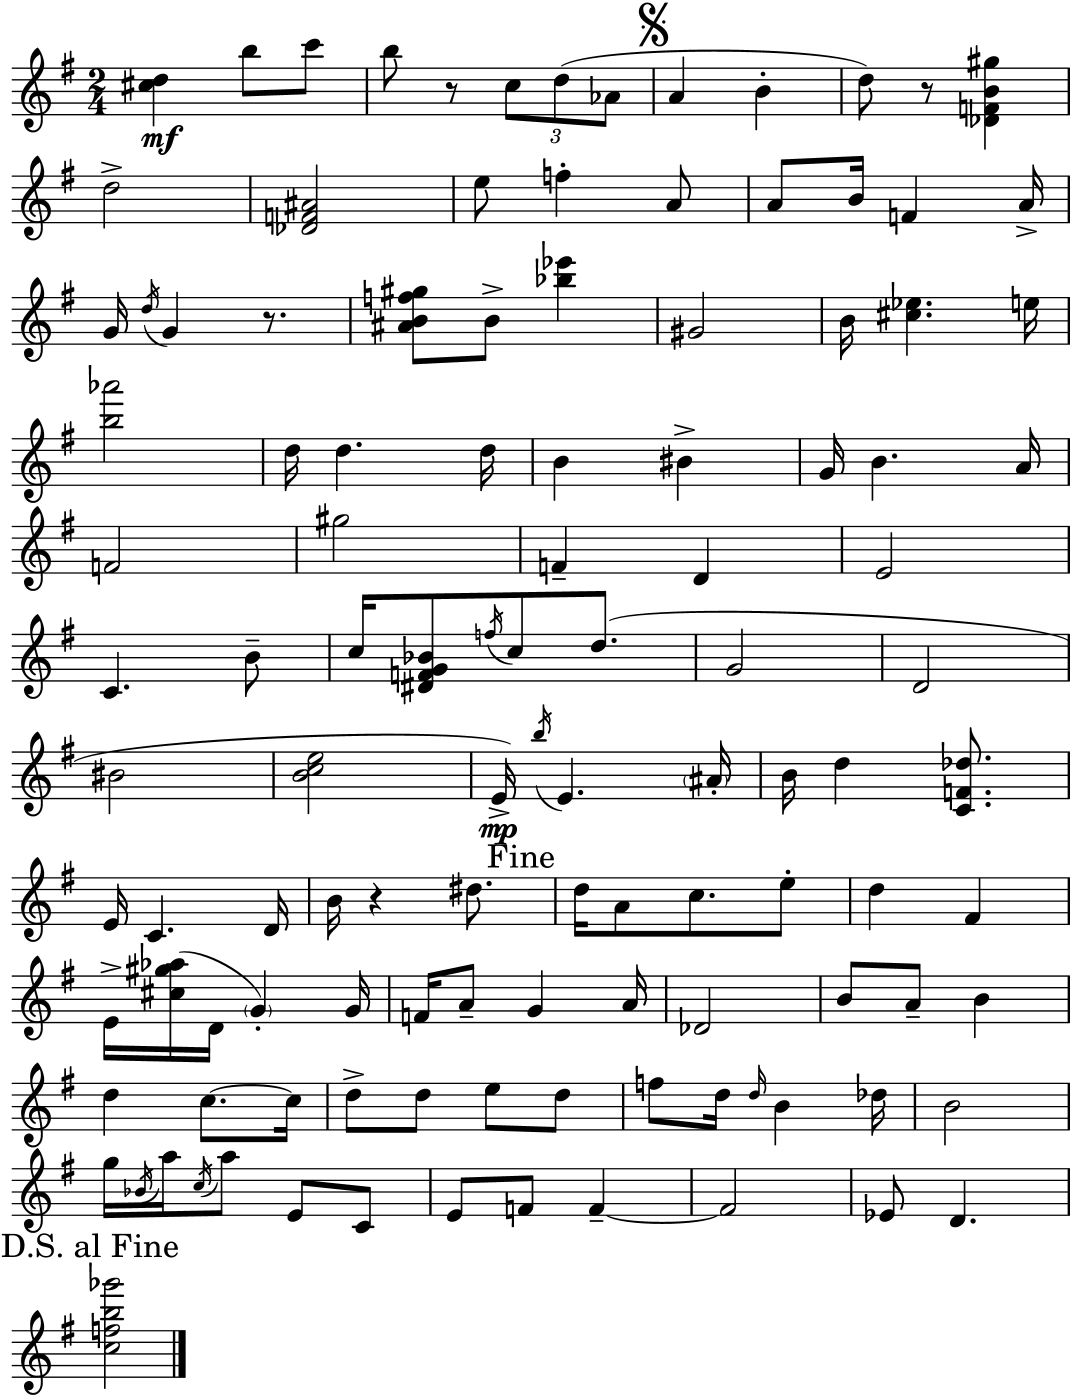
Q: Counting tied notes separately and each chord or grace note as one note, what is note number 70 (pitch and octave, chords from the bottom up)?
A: C5